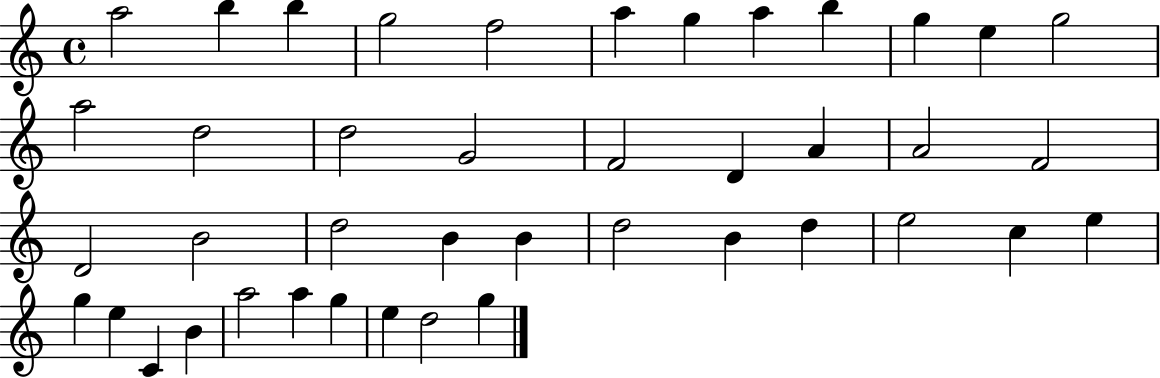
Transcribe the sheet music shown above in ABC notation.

X:1
T:
M:C
L:1/8
K:C
a4 b2 b2 | g4 f4 | a2 g2 a2 b2 | g2 e2 g4 |
a4 d4 | d4 G4 | F4 D2 A2 | A4 F4 |
D4 B4 | d4 B2 B2 | d4 B2 d2 | e4 c2 e2 |
g2 e2 C2 B2 | a4 a2 g2 | e2 d4 g2 |]